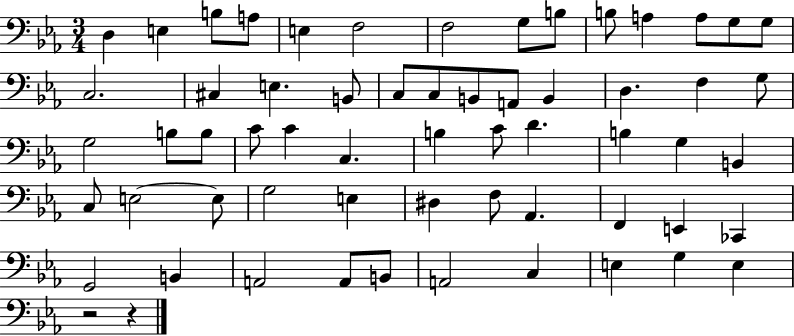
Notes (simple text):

D3/q E3/q B3/e A3/e E3/q F3/h F3/h G3/e B3/e B3/e A3/q A3/e G3/e G3/e C3/h. C#3/q E3/q. B2/e C3/e C3/e B2/e A2/e B2/q D3/q. F3/q G3/e G3/h B3/e B3/e C4/e C4/q C3/q. B3/q C4/e D4/q. B3/q G3/q B2/q C3/e E3/h E3/e G3/h E3/q D#3/q F3/e Ab2/q. F2/q E2/q Cb2/q G2/h B2/q A2/h A2/e B2/e A2/h C3/q E3/q G3/q E3/q R/h R/q